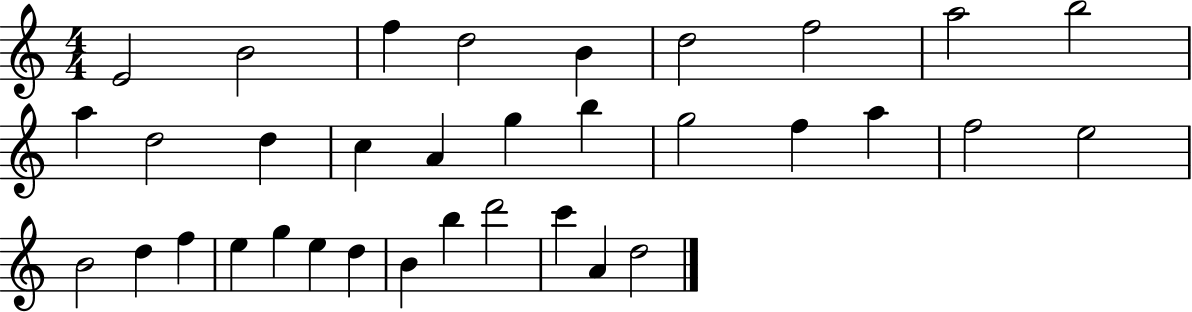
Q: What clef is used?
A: treble